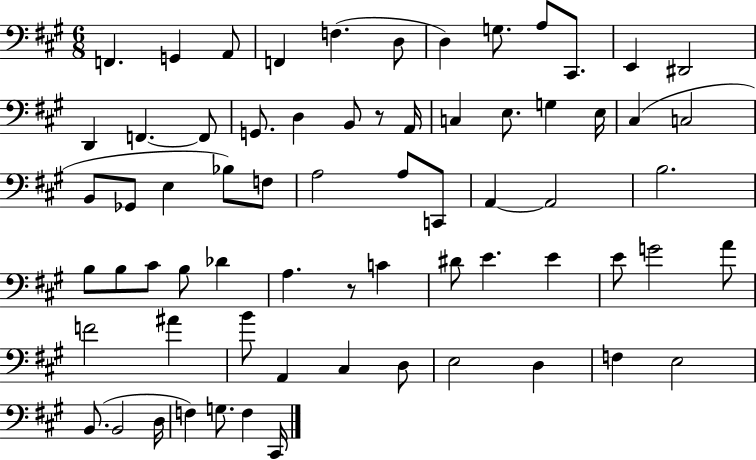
F2/q. G2/q A2/e F2/q F3/q. D3/e D3/q G3/e. A3/e C#2/e. E2/q D#2/h D2/q F2/q. F2/e G2/e. D3/q B2/e R/e A2/s C3/q E3/e. G3/q E3/s C#3/q C3/h B2/e Gb2/e E3/q Bb3/e F3/e A3/h A3/e C2/e A2/q A2/h B3/h. B3/e B3/e C#4/e B3/e Db4/q A3/q. R/e C4/q D#4/e E4/q. E4/q E4/e G4/h A4/e F4/h A#4/q B4/e A2/q C#3/q D3/e E3/h D3/q F3/q E3/h B2/e. B2/h D3/s F3/q G3/e. F3/q C#2/s